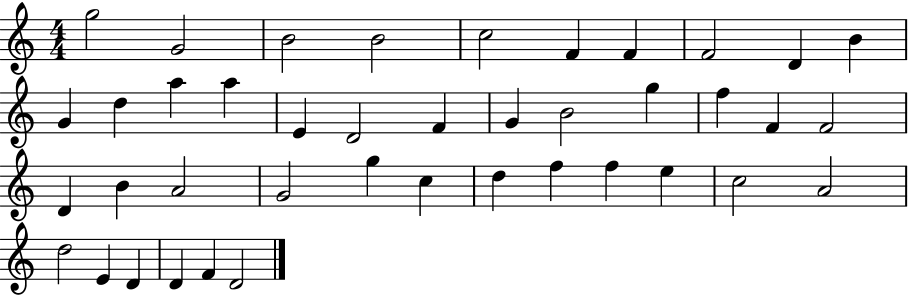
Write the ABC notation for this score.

X:1
T:
M:4/4
L:1/8
K:C
g4 G4 | B4 B4 | c4 F2 F2 | F4 D2 B2 |
G2 d2 a2 a2 | E2 D4 F2 | G2 B4 g2 | f2 F2 F4 |
D2 B2 A4 | G4 g2 c2 | d2 f2 f2 e2 | c4 A4 |
d4 E2 D2 | D2 F2 D4 |]